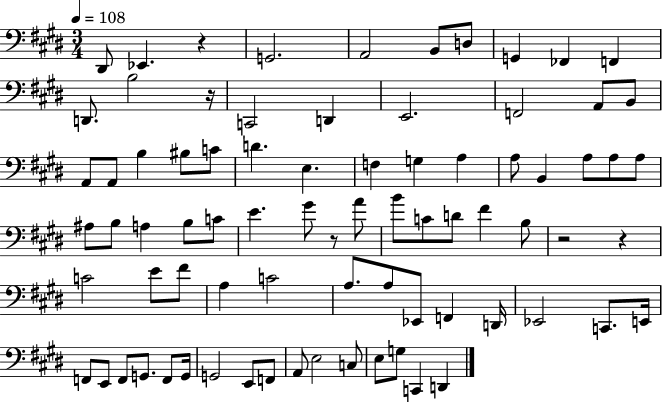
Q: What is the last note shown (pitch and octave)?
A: D2